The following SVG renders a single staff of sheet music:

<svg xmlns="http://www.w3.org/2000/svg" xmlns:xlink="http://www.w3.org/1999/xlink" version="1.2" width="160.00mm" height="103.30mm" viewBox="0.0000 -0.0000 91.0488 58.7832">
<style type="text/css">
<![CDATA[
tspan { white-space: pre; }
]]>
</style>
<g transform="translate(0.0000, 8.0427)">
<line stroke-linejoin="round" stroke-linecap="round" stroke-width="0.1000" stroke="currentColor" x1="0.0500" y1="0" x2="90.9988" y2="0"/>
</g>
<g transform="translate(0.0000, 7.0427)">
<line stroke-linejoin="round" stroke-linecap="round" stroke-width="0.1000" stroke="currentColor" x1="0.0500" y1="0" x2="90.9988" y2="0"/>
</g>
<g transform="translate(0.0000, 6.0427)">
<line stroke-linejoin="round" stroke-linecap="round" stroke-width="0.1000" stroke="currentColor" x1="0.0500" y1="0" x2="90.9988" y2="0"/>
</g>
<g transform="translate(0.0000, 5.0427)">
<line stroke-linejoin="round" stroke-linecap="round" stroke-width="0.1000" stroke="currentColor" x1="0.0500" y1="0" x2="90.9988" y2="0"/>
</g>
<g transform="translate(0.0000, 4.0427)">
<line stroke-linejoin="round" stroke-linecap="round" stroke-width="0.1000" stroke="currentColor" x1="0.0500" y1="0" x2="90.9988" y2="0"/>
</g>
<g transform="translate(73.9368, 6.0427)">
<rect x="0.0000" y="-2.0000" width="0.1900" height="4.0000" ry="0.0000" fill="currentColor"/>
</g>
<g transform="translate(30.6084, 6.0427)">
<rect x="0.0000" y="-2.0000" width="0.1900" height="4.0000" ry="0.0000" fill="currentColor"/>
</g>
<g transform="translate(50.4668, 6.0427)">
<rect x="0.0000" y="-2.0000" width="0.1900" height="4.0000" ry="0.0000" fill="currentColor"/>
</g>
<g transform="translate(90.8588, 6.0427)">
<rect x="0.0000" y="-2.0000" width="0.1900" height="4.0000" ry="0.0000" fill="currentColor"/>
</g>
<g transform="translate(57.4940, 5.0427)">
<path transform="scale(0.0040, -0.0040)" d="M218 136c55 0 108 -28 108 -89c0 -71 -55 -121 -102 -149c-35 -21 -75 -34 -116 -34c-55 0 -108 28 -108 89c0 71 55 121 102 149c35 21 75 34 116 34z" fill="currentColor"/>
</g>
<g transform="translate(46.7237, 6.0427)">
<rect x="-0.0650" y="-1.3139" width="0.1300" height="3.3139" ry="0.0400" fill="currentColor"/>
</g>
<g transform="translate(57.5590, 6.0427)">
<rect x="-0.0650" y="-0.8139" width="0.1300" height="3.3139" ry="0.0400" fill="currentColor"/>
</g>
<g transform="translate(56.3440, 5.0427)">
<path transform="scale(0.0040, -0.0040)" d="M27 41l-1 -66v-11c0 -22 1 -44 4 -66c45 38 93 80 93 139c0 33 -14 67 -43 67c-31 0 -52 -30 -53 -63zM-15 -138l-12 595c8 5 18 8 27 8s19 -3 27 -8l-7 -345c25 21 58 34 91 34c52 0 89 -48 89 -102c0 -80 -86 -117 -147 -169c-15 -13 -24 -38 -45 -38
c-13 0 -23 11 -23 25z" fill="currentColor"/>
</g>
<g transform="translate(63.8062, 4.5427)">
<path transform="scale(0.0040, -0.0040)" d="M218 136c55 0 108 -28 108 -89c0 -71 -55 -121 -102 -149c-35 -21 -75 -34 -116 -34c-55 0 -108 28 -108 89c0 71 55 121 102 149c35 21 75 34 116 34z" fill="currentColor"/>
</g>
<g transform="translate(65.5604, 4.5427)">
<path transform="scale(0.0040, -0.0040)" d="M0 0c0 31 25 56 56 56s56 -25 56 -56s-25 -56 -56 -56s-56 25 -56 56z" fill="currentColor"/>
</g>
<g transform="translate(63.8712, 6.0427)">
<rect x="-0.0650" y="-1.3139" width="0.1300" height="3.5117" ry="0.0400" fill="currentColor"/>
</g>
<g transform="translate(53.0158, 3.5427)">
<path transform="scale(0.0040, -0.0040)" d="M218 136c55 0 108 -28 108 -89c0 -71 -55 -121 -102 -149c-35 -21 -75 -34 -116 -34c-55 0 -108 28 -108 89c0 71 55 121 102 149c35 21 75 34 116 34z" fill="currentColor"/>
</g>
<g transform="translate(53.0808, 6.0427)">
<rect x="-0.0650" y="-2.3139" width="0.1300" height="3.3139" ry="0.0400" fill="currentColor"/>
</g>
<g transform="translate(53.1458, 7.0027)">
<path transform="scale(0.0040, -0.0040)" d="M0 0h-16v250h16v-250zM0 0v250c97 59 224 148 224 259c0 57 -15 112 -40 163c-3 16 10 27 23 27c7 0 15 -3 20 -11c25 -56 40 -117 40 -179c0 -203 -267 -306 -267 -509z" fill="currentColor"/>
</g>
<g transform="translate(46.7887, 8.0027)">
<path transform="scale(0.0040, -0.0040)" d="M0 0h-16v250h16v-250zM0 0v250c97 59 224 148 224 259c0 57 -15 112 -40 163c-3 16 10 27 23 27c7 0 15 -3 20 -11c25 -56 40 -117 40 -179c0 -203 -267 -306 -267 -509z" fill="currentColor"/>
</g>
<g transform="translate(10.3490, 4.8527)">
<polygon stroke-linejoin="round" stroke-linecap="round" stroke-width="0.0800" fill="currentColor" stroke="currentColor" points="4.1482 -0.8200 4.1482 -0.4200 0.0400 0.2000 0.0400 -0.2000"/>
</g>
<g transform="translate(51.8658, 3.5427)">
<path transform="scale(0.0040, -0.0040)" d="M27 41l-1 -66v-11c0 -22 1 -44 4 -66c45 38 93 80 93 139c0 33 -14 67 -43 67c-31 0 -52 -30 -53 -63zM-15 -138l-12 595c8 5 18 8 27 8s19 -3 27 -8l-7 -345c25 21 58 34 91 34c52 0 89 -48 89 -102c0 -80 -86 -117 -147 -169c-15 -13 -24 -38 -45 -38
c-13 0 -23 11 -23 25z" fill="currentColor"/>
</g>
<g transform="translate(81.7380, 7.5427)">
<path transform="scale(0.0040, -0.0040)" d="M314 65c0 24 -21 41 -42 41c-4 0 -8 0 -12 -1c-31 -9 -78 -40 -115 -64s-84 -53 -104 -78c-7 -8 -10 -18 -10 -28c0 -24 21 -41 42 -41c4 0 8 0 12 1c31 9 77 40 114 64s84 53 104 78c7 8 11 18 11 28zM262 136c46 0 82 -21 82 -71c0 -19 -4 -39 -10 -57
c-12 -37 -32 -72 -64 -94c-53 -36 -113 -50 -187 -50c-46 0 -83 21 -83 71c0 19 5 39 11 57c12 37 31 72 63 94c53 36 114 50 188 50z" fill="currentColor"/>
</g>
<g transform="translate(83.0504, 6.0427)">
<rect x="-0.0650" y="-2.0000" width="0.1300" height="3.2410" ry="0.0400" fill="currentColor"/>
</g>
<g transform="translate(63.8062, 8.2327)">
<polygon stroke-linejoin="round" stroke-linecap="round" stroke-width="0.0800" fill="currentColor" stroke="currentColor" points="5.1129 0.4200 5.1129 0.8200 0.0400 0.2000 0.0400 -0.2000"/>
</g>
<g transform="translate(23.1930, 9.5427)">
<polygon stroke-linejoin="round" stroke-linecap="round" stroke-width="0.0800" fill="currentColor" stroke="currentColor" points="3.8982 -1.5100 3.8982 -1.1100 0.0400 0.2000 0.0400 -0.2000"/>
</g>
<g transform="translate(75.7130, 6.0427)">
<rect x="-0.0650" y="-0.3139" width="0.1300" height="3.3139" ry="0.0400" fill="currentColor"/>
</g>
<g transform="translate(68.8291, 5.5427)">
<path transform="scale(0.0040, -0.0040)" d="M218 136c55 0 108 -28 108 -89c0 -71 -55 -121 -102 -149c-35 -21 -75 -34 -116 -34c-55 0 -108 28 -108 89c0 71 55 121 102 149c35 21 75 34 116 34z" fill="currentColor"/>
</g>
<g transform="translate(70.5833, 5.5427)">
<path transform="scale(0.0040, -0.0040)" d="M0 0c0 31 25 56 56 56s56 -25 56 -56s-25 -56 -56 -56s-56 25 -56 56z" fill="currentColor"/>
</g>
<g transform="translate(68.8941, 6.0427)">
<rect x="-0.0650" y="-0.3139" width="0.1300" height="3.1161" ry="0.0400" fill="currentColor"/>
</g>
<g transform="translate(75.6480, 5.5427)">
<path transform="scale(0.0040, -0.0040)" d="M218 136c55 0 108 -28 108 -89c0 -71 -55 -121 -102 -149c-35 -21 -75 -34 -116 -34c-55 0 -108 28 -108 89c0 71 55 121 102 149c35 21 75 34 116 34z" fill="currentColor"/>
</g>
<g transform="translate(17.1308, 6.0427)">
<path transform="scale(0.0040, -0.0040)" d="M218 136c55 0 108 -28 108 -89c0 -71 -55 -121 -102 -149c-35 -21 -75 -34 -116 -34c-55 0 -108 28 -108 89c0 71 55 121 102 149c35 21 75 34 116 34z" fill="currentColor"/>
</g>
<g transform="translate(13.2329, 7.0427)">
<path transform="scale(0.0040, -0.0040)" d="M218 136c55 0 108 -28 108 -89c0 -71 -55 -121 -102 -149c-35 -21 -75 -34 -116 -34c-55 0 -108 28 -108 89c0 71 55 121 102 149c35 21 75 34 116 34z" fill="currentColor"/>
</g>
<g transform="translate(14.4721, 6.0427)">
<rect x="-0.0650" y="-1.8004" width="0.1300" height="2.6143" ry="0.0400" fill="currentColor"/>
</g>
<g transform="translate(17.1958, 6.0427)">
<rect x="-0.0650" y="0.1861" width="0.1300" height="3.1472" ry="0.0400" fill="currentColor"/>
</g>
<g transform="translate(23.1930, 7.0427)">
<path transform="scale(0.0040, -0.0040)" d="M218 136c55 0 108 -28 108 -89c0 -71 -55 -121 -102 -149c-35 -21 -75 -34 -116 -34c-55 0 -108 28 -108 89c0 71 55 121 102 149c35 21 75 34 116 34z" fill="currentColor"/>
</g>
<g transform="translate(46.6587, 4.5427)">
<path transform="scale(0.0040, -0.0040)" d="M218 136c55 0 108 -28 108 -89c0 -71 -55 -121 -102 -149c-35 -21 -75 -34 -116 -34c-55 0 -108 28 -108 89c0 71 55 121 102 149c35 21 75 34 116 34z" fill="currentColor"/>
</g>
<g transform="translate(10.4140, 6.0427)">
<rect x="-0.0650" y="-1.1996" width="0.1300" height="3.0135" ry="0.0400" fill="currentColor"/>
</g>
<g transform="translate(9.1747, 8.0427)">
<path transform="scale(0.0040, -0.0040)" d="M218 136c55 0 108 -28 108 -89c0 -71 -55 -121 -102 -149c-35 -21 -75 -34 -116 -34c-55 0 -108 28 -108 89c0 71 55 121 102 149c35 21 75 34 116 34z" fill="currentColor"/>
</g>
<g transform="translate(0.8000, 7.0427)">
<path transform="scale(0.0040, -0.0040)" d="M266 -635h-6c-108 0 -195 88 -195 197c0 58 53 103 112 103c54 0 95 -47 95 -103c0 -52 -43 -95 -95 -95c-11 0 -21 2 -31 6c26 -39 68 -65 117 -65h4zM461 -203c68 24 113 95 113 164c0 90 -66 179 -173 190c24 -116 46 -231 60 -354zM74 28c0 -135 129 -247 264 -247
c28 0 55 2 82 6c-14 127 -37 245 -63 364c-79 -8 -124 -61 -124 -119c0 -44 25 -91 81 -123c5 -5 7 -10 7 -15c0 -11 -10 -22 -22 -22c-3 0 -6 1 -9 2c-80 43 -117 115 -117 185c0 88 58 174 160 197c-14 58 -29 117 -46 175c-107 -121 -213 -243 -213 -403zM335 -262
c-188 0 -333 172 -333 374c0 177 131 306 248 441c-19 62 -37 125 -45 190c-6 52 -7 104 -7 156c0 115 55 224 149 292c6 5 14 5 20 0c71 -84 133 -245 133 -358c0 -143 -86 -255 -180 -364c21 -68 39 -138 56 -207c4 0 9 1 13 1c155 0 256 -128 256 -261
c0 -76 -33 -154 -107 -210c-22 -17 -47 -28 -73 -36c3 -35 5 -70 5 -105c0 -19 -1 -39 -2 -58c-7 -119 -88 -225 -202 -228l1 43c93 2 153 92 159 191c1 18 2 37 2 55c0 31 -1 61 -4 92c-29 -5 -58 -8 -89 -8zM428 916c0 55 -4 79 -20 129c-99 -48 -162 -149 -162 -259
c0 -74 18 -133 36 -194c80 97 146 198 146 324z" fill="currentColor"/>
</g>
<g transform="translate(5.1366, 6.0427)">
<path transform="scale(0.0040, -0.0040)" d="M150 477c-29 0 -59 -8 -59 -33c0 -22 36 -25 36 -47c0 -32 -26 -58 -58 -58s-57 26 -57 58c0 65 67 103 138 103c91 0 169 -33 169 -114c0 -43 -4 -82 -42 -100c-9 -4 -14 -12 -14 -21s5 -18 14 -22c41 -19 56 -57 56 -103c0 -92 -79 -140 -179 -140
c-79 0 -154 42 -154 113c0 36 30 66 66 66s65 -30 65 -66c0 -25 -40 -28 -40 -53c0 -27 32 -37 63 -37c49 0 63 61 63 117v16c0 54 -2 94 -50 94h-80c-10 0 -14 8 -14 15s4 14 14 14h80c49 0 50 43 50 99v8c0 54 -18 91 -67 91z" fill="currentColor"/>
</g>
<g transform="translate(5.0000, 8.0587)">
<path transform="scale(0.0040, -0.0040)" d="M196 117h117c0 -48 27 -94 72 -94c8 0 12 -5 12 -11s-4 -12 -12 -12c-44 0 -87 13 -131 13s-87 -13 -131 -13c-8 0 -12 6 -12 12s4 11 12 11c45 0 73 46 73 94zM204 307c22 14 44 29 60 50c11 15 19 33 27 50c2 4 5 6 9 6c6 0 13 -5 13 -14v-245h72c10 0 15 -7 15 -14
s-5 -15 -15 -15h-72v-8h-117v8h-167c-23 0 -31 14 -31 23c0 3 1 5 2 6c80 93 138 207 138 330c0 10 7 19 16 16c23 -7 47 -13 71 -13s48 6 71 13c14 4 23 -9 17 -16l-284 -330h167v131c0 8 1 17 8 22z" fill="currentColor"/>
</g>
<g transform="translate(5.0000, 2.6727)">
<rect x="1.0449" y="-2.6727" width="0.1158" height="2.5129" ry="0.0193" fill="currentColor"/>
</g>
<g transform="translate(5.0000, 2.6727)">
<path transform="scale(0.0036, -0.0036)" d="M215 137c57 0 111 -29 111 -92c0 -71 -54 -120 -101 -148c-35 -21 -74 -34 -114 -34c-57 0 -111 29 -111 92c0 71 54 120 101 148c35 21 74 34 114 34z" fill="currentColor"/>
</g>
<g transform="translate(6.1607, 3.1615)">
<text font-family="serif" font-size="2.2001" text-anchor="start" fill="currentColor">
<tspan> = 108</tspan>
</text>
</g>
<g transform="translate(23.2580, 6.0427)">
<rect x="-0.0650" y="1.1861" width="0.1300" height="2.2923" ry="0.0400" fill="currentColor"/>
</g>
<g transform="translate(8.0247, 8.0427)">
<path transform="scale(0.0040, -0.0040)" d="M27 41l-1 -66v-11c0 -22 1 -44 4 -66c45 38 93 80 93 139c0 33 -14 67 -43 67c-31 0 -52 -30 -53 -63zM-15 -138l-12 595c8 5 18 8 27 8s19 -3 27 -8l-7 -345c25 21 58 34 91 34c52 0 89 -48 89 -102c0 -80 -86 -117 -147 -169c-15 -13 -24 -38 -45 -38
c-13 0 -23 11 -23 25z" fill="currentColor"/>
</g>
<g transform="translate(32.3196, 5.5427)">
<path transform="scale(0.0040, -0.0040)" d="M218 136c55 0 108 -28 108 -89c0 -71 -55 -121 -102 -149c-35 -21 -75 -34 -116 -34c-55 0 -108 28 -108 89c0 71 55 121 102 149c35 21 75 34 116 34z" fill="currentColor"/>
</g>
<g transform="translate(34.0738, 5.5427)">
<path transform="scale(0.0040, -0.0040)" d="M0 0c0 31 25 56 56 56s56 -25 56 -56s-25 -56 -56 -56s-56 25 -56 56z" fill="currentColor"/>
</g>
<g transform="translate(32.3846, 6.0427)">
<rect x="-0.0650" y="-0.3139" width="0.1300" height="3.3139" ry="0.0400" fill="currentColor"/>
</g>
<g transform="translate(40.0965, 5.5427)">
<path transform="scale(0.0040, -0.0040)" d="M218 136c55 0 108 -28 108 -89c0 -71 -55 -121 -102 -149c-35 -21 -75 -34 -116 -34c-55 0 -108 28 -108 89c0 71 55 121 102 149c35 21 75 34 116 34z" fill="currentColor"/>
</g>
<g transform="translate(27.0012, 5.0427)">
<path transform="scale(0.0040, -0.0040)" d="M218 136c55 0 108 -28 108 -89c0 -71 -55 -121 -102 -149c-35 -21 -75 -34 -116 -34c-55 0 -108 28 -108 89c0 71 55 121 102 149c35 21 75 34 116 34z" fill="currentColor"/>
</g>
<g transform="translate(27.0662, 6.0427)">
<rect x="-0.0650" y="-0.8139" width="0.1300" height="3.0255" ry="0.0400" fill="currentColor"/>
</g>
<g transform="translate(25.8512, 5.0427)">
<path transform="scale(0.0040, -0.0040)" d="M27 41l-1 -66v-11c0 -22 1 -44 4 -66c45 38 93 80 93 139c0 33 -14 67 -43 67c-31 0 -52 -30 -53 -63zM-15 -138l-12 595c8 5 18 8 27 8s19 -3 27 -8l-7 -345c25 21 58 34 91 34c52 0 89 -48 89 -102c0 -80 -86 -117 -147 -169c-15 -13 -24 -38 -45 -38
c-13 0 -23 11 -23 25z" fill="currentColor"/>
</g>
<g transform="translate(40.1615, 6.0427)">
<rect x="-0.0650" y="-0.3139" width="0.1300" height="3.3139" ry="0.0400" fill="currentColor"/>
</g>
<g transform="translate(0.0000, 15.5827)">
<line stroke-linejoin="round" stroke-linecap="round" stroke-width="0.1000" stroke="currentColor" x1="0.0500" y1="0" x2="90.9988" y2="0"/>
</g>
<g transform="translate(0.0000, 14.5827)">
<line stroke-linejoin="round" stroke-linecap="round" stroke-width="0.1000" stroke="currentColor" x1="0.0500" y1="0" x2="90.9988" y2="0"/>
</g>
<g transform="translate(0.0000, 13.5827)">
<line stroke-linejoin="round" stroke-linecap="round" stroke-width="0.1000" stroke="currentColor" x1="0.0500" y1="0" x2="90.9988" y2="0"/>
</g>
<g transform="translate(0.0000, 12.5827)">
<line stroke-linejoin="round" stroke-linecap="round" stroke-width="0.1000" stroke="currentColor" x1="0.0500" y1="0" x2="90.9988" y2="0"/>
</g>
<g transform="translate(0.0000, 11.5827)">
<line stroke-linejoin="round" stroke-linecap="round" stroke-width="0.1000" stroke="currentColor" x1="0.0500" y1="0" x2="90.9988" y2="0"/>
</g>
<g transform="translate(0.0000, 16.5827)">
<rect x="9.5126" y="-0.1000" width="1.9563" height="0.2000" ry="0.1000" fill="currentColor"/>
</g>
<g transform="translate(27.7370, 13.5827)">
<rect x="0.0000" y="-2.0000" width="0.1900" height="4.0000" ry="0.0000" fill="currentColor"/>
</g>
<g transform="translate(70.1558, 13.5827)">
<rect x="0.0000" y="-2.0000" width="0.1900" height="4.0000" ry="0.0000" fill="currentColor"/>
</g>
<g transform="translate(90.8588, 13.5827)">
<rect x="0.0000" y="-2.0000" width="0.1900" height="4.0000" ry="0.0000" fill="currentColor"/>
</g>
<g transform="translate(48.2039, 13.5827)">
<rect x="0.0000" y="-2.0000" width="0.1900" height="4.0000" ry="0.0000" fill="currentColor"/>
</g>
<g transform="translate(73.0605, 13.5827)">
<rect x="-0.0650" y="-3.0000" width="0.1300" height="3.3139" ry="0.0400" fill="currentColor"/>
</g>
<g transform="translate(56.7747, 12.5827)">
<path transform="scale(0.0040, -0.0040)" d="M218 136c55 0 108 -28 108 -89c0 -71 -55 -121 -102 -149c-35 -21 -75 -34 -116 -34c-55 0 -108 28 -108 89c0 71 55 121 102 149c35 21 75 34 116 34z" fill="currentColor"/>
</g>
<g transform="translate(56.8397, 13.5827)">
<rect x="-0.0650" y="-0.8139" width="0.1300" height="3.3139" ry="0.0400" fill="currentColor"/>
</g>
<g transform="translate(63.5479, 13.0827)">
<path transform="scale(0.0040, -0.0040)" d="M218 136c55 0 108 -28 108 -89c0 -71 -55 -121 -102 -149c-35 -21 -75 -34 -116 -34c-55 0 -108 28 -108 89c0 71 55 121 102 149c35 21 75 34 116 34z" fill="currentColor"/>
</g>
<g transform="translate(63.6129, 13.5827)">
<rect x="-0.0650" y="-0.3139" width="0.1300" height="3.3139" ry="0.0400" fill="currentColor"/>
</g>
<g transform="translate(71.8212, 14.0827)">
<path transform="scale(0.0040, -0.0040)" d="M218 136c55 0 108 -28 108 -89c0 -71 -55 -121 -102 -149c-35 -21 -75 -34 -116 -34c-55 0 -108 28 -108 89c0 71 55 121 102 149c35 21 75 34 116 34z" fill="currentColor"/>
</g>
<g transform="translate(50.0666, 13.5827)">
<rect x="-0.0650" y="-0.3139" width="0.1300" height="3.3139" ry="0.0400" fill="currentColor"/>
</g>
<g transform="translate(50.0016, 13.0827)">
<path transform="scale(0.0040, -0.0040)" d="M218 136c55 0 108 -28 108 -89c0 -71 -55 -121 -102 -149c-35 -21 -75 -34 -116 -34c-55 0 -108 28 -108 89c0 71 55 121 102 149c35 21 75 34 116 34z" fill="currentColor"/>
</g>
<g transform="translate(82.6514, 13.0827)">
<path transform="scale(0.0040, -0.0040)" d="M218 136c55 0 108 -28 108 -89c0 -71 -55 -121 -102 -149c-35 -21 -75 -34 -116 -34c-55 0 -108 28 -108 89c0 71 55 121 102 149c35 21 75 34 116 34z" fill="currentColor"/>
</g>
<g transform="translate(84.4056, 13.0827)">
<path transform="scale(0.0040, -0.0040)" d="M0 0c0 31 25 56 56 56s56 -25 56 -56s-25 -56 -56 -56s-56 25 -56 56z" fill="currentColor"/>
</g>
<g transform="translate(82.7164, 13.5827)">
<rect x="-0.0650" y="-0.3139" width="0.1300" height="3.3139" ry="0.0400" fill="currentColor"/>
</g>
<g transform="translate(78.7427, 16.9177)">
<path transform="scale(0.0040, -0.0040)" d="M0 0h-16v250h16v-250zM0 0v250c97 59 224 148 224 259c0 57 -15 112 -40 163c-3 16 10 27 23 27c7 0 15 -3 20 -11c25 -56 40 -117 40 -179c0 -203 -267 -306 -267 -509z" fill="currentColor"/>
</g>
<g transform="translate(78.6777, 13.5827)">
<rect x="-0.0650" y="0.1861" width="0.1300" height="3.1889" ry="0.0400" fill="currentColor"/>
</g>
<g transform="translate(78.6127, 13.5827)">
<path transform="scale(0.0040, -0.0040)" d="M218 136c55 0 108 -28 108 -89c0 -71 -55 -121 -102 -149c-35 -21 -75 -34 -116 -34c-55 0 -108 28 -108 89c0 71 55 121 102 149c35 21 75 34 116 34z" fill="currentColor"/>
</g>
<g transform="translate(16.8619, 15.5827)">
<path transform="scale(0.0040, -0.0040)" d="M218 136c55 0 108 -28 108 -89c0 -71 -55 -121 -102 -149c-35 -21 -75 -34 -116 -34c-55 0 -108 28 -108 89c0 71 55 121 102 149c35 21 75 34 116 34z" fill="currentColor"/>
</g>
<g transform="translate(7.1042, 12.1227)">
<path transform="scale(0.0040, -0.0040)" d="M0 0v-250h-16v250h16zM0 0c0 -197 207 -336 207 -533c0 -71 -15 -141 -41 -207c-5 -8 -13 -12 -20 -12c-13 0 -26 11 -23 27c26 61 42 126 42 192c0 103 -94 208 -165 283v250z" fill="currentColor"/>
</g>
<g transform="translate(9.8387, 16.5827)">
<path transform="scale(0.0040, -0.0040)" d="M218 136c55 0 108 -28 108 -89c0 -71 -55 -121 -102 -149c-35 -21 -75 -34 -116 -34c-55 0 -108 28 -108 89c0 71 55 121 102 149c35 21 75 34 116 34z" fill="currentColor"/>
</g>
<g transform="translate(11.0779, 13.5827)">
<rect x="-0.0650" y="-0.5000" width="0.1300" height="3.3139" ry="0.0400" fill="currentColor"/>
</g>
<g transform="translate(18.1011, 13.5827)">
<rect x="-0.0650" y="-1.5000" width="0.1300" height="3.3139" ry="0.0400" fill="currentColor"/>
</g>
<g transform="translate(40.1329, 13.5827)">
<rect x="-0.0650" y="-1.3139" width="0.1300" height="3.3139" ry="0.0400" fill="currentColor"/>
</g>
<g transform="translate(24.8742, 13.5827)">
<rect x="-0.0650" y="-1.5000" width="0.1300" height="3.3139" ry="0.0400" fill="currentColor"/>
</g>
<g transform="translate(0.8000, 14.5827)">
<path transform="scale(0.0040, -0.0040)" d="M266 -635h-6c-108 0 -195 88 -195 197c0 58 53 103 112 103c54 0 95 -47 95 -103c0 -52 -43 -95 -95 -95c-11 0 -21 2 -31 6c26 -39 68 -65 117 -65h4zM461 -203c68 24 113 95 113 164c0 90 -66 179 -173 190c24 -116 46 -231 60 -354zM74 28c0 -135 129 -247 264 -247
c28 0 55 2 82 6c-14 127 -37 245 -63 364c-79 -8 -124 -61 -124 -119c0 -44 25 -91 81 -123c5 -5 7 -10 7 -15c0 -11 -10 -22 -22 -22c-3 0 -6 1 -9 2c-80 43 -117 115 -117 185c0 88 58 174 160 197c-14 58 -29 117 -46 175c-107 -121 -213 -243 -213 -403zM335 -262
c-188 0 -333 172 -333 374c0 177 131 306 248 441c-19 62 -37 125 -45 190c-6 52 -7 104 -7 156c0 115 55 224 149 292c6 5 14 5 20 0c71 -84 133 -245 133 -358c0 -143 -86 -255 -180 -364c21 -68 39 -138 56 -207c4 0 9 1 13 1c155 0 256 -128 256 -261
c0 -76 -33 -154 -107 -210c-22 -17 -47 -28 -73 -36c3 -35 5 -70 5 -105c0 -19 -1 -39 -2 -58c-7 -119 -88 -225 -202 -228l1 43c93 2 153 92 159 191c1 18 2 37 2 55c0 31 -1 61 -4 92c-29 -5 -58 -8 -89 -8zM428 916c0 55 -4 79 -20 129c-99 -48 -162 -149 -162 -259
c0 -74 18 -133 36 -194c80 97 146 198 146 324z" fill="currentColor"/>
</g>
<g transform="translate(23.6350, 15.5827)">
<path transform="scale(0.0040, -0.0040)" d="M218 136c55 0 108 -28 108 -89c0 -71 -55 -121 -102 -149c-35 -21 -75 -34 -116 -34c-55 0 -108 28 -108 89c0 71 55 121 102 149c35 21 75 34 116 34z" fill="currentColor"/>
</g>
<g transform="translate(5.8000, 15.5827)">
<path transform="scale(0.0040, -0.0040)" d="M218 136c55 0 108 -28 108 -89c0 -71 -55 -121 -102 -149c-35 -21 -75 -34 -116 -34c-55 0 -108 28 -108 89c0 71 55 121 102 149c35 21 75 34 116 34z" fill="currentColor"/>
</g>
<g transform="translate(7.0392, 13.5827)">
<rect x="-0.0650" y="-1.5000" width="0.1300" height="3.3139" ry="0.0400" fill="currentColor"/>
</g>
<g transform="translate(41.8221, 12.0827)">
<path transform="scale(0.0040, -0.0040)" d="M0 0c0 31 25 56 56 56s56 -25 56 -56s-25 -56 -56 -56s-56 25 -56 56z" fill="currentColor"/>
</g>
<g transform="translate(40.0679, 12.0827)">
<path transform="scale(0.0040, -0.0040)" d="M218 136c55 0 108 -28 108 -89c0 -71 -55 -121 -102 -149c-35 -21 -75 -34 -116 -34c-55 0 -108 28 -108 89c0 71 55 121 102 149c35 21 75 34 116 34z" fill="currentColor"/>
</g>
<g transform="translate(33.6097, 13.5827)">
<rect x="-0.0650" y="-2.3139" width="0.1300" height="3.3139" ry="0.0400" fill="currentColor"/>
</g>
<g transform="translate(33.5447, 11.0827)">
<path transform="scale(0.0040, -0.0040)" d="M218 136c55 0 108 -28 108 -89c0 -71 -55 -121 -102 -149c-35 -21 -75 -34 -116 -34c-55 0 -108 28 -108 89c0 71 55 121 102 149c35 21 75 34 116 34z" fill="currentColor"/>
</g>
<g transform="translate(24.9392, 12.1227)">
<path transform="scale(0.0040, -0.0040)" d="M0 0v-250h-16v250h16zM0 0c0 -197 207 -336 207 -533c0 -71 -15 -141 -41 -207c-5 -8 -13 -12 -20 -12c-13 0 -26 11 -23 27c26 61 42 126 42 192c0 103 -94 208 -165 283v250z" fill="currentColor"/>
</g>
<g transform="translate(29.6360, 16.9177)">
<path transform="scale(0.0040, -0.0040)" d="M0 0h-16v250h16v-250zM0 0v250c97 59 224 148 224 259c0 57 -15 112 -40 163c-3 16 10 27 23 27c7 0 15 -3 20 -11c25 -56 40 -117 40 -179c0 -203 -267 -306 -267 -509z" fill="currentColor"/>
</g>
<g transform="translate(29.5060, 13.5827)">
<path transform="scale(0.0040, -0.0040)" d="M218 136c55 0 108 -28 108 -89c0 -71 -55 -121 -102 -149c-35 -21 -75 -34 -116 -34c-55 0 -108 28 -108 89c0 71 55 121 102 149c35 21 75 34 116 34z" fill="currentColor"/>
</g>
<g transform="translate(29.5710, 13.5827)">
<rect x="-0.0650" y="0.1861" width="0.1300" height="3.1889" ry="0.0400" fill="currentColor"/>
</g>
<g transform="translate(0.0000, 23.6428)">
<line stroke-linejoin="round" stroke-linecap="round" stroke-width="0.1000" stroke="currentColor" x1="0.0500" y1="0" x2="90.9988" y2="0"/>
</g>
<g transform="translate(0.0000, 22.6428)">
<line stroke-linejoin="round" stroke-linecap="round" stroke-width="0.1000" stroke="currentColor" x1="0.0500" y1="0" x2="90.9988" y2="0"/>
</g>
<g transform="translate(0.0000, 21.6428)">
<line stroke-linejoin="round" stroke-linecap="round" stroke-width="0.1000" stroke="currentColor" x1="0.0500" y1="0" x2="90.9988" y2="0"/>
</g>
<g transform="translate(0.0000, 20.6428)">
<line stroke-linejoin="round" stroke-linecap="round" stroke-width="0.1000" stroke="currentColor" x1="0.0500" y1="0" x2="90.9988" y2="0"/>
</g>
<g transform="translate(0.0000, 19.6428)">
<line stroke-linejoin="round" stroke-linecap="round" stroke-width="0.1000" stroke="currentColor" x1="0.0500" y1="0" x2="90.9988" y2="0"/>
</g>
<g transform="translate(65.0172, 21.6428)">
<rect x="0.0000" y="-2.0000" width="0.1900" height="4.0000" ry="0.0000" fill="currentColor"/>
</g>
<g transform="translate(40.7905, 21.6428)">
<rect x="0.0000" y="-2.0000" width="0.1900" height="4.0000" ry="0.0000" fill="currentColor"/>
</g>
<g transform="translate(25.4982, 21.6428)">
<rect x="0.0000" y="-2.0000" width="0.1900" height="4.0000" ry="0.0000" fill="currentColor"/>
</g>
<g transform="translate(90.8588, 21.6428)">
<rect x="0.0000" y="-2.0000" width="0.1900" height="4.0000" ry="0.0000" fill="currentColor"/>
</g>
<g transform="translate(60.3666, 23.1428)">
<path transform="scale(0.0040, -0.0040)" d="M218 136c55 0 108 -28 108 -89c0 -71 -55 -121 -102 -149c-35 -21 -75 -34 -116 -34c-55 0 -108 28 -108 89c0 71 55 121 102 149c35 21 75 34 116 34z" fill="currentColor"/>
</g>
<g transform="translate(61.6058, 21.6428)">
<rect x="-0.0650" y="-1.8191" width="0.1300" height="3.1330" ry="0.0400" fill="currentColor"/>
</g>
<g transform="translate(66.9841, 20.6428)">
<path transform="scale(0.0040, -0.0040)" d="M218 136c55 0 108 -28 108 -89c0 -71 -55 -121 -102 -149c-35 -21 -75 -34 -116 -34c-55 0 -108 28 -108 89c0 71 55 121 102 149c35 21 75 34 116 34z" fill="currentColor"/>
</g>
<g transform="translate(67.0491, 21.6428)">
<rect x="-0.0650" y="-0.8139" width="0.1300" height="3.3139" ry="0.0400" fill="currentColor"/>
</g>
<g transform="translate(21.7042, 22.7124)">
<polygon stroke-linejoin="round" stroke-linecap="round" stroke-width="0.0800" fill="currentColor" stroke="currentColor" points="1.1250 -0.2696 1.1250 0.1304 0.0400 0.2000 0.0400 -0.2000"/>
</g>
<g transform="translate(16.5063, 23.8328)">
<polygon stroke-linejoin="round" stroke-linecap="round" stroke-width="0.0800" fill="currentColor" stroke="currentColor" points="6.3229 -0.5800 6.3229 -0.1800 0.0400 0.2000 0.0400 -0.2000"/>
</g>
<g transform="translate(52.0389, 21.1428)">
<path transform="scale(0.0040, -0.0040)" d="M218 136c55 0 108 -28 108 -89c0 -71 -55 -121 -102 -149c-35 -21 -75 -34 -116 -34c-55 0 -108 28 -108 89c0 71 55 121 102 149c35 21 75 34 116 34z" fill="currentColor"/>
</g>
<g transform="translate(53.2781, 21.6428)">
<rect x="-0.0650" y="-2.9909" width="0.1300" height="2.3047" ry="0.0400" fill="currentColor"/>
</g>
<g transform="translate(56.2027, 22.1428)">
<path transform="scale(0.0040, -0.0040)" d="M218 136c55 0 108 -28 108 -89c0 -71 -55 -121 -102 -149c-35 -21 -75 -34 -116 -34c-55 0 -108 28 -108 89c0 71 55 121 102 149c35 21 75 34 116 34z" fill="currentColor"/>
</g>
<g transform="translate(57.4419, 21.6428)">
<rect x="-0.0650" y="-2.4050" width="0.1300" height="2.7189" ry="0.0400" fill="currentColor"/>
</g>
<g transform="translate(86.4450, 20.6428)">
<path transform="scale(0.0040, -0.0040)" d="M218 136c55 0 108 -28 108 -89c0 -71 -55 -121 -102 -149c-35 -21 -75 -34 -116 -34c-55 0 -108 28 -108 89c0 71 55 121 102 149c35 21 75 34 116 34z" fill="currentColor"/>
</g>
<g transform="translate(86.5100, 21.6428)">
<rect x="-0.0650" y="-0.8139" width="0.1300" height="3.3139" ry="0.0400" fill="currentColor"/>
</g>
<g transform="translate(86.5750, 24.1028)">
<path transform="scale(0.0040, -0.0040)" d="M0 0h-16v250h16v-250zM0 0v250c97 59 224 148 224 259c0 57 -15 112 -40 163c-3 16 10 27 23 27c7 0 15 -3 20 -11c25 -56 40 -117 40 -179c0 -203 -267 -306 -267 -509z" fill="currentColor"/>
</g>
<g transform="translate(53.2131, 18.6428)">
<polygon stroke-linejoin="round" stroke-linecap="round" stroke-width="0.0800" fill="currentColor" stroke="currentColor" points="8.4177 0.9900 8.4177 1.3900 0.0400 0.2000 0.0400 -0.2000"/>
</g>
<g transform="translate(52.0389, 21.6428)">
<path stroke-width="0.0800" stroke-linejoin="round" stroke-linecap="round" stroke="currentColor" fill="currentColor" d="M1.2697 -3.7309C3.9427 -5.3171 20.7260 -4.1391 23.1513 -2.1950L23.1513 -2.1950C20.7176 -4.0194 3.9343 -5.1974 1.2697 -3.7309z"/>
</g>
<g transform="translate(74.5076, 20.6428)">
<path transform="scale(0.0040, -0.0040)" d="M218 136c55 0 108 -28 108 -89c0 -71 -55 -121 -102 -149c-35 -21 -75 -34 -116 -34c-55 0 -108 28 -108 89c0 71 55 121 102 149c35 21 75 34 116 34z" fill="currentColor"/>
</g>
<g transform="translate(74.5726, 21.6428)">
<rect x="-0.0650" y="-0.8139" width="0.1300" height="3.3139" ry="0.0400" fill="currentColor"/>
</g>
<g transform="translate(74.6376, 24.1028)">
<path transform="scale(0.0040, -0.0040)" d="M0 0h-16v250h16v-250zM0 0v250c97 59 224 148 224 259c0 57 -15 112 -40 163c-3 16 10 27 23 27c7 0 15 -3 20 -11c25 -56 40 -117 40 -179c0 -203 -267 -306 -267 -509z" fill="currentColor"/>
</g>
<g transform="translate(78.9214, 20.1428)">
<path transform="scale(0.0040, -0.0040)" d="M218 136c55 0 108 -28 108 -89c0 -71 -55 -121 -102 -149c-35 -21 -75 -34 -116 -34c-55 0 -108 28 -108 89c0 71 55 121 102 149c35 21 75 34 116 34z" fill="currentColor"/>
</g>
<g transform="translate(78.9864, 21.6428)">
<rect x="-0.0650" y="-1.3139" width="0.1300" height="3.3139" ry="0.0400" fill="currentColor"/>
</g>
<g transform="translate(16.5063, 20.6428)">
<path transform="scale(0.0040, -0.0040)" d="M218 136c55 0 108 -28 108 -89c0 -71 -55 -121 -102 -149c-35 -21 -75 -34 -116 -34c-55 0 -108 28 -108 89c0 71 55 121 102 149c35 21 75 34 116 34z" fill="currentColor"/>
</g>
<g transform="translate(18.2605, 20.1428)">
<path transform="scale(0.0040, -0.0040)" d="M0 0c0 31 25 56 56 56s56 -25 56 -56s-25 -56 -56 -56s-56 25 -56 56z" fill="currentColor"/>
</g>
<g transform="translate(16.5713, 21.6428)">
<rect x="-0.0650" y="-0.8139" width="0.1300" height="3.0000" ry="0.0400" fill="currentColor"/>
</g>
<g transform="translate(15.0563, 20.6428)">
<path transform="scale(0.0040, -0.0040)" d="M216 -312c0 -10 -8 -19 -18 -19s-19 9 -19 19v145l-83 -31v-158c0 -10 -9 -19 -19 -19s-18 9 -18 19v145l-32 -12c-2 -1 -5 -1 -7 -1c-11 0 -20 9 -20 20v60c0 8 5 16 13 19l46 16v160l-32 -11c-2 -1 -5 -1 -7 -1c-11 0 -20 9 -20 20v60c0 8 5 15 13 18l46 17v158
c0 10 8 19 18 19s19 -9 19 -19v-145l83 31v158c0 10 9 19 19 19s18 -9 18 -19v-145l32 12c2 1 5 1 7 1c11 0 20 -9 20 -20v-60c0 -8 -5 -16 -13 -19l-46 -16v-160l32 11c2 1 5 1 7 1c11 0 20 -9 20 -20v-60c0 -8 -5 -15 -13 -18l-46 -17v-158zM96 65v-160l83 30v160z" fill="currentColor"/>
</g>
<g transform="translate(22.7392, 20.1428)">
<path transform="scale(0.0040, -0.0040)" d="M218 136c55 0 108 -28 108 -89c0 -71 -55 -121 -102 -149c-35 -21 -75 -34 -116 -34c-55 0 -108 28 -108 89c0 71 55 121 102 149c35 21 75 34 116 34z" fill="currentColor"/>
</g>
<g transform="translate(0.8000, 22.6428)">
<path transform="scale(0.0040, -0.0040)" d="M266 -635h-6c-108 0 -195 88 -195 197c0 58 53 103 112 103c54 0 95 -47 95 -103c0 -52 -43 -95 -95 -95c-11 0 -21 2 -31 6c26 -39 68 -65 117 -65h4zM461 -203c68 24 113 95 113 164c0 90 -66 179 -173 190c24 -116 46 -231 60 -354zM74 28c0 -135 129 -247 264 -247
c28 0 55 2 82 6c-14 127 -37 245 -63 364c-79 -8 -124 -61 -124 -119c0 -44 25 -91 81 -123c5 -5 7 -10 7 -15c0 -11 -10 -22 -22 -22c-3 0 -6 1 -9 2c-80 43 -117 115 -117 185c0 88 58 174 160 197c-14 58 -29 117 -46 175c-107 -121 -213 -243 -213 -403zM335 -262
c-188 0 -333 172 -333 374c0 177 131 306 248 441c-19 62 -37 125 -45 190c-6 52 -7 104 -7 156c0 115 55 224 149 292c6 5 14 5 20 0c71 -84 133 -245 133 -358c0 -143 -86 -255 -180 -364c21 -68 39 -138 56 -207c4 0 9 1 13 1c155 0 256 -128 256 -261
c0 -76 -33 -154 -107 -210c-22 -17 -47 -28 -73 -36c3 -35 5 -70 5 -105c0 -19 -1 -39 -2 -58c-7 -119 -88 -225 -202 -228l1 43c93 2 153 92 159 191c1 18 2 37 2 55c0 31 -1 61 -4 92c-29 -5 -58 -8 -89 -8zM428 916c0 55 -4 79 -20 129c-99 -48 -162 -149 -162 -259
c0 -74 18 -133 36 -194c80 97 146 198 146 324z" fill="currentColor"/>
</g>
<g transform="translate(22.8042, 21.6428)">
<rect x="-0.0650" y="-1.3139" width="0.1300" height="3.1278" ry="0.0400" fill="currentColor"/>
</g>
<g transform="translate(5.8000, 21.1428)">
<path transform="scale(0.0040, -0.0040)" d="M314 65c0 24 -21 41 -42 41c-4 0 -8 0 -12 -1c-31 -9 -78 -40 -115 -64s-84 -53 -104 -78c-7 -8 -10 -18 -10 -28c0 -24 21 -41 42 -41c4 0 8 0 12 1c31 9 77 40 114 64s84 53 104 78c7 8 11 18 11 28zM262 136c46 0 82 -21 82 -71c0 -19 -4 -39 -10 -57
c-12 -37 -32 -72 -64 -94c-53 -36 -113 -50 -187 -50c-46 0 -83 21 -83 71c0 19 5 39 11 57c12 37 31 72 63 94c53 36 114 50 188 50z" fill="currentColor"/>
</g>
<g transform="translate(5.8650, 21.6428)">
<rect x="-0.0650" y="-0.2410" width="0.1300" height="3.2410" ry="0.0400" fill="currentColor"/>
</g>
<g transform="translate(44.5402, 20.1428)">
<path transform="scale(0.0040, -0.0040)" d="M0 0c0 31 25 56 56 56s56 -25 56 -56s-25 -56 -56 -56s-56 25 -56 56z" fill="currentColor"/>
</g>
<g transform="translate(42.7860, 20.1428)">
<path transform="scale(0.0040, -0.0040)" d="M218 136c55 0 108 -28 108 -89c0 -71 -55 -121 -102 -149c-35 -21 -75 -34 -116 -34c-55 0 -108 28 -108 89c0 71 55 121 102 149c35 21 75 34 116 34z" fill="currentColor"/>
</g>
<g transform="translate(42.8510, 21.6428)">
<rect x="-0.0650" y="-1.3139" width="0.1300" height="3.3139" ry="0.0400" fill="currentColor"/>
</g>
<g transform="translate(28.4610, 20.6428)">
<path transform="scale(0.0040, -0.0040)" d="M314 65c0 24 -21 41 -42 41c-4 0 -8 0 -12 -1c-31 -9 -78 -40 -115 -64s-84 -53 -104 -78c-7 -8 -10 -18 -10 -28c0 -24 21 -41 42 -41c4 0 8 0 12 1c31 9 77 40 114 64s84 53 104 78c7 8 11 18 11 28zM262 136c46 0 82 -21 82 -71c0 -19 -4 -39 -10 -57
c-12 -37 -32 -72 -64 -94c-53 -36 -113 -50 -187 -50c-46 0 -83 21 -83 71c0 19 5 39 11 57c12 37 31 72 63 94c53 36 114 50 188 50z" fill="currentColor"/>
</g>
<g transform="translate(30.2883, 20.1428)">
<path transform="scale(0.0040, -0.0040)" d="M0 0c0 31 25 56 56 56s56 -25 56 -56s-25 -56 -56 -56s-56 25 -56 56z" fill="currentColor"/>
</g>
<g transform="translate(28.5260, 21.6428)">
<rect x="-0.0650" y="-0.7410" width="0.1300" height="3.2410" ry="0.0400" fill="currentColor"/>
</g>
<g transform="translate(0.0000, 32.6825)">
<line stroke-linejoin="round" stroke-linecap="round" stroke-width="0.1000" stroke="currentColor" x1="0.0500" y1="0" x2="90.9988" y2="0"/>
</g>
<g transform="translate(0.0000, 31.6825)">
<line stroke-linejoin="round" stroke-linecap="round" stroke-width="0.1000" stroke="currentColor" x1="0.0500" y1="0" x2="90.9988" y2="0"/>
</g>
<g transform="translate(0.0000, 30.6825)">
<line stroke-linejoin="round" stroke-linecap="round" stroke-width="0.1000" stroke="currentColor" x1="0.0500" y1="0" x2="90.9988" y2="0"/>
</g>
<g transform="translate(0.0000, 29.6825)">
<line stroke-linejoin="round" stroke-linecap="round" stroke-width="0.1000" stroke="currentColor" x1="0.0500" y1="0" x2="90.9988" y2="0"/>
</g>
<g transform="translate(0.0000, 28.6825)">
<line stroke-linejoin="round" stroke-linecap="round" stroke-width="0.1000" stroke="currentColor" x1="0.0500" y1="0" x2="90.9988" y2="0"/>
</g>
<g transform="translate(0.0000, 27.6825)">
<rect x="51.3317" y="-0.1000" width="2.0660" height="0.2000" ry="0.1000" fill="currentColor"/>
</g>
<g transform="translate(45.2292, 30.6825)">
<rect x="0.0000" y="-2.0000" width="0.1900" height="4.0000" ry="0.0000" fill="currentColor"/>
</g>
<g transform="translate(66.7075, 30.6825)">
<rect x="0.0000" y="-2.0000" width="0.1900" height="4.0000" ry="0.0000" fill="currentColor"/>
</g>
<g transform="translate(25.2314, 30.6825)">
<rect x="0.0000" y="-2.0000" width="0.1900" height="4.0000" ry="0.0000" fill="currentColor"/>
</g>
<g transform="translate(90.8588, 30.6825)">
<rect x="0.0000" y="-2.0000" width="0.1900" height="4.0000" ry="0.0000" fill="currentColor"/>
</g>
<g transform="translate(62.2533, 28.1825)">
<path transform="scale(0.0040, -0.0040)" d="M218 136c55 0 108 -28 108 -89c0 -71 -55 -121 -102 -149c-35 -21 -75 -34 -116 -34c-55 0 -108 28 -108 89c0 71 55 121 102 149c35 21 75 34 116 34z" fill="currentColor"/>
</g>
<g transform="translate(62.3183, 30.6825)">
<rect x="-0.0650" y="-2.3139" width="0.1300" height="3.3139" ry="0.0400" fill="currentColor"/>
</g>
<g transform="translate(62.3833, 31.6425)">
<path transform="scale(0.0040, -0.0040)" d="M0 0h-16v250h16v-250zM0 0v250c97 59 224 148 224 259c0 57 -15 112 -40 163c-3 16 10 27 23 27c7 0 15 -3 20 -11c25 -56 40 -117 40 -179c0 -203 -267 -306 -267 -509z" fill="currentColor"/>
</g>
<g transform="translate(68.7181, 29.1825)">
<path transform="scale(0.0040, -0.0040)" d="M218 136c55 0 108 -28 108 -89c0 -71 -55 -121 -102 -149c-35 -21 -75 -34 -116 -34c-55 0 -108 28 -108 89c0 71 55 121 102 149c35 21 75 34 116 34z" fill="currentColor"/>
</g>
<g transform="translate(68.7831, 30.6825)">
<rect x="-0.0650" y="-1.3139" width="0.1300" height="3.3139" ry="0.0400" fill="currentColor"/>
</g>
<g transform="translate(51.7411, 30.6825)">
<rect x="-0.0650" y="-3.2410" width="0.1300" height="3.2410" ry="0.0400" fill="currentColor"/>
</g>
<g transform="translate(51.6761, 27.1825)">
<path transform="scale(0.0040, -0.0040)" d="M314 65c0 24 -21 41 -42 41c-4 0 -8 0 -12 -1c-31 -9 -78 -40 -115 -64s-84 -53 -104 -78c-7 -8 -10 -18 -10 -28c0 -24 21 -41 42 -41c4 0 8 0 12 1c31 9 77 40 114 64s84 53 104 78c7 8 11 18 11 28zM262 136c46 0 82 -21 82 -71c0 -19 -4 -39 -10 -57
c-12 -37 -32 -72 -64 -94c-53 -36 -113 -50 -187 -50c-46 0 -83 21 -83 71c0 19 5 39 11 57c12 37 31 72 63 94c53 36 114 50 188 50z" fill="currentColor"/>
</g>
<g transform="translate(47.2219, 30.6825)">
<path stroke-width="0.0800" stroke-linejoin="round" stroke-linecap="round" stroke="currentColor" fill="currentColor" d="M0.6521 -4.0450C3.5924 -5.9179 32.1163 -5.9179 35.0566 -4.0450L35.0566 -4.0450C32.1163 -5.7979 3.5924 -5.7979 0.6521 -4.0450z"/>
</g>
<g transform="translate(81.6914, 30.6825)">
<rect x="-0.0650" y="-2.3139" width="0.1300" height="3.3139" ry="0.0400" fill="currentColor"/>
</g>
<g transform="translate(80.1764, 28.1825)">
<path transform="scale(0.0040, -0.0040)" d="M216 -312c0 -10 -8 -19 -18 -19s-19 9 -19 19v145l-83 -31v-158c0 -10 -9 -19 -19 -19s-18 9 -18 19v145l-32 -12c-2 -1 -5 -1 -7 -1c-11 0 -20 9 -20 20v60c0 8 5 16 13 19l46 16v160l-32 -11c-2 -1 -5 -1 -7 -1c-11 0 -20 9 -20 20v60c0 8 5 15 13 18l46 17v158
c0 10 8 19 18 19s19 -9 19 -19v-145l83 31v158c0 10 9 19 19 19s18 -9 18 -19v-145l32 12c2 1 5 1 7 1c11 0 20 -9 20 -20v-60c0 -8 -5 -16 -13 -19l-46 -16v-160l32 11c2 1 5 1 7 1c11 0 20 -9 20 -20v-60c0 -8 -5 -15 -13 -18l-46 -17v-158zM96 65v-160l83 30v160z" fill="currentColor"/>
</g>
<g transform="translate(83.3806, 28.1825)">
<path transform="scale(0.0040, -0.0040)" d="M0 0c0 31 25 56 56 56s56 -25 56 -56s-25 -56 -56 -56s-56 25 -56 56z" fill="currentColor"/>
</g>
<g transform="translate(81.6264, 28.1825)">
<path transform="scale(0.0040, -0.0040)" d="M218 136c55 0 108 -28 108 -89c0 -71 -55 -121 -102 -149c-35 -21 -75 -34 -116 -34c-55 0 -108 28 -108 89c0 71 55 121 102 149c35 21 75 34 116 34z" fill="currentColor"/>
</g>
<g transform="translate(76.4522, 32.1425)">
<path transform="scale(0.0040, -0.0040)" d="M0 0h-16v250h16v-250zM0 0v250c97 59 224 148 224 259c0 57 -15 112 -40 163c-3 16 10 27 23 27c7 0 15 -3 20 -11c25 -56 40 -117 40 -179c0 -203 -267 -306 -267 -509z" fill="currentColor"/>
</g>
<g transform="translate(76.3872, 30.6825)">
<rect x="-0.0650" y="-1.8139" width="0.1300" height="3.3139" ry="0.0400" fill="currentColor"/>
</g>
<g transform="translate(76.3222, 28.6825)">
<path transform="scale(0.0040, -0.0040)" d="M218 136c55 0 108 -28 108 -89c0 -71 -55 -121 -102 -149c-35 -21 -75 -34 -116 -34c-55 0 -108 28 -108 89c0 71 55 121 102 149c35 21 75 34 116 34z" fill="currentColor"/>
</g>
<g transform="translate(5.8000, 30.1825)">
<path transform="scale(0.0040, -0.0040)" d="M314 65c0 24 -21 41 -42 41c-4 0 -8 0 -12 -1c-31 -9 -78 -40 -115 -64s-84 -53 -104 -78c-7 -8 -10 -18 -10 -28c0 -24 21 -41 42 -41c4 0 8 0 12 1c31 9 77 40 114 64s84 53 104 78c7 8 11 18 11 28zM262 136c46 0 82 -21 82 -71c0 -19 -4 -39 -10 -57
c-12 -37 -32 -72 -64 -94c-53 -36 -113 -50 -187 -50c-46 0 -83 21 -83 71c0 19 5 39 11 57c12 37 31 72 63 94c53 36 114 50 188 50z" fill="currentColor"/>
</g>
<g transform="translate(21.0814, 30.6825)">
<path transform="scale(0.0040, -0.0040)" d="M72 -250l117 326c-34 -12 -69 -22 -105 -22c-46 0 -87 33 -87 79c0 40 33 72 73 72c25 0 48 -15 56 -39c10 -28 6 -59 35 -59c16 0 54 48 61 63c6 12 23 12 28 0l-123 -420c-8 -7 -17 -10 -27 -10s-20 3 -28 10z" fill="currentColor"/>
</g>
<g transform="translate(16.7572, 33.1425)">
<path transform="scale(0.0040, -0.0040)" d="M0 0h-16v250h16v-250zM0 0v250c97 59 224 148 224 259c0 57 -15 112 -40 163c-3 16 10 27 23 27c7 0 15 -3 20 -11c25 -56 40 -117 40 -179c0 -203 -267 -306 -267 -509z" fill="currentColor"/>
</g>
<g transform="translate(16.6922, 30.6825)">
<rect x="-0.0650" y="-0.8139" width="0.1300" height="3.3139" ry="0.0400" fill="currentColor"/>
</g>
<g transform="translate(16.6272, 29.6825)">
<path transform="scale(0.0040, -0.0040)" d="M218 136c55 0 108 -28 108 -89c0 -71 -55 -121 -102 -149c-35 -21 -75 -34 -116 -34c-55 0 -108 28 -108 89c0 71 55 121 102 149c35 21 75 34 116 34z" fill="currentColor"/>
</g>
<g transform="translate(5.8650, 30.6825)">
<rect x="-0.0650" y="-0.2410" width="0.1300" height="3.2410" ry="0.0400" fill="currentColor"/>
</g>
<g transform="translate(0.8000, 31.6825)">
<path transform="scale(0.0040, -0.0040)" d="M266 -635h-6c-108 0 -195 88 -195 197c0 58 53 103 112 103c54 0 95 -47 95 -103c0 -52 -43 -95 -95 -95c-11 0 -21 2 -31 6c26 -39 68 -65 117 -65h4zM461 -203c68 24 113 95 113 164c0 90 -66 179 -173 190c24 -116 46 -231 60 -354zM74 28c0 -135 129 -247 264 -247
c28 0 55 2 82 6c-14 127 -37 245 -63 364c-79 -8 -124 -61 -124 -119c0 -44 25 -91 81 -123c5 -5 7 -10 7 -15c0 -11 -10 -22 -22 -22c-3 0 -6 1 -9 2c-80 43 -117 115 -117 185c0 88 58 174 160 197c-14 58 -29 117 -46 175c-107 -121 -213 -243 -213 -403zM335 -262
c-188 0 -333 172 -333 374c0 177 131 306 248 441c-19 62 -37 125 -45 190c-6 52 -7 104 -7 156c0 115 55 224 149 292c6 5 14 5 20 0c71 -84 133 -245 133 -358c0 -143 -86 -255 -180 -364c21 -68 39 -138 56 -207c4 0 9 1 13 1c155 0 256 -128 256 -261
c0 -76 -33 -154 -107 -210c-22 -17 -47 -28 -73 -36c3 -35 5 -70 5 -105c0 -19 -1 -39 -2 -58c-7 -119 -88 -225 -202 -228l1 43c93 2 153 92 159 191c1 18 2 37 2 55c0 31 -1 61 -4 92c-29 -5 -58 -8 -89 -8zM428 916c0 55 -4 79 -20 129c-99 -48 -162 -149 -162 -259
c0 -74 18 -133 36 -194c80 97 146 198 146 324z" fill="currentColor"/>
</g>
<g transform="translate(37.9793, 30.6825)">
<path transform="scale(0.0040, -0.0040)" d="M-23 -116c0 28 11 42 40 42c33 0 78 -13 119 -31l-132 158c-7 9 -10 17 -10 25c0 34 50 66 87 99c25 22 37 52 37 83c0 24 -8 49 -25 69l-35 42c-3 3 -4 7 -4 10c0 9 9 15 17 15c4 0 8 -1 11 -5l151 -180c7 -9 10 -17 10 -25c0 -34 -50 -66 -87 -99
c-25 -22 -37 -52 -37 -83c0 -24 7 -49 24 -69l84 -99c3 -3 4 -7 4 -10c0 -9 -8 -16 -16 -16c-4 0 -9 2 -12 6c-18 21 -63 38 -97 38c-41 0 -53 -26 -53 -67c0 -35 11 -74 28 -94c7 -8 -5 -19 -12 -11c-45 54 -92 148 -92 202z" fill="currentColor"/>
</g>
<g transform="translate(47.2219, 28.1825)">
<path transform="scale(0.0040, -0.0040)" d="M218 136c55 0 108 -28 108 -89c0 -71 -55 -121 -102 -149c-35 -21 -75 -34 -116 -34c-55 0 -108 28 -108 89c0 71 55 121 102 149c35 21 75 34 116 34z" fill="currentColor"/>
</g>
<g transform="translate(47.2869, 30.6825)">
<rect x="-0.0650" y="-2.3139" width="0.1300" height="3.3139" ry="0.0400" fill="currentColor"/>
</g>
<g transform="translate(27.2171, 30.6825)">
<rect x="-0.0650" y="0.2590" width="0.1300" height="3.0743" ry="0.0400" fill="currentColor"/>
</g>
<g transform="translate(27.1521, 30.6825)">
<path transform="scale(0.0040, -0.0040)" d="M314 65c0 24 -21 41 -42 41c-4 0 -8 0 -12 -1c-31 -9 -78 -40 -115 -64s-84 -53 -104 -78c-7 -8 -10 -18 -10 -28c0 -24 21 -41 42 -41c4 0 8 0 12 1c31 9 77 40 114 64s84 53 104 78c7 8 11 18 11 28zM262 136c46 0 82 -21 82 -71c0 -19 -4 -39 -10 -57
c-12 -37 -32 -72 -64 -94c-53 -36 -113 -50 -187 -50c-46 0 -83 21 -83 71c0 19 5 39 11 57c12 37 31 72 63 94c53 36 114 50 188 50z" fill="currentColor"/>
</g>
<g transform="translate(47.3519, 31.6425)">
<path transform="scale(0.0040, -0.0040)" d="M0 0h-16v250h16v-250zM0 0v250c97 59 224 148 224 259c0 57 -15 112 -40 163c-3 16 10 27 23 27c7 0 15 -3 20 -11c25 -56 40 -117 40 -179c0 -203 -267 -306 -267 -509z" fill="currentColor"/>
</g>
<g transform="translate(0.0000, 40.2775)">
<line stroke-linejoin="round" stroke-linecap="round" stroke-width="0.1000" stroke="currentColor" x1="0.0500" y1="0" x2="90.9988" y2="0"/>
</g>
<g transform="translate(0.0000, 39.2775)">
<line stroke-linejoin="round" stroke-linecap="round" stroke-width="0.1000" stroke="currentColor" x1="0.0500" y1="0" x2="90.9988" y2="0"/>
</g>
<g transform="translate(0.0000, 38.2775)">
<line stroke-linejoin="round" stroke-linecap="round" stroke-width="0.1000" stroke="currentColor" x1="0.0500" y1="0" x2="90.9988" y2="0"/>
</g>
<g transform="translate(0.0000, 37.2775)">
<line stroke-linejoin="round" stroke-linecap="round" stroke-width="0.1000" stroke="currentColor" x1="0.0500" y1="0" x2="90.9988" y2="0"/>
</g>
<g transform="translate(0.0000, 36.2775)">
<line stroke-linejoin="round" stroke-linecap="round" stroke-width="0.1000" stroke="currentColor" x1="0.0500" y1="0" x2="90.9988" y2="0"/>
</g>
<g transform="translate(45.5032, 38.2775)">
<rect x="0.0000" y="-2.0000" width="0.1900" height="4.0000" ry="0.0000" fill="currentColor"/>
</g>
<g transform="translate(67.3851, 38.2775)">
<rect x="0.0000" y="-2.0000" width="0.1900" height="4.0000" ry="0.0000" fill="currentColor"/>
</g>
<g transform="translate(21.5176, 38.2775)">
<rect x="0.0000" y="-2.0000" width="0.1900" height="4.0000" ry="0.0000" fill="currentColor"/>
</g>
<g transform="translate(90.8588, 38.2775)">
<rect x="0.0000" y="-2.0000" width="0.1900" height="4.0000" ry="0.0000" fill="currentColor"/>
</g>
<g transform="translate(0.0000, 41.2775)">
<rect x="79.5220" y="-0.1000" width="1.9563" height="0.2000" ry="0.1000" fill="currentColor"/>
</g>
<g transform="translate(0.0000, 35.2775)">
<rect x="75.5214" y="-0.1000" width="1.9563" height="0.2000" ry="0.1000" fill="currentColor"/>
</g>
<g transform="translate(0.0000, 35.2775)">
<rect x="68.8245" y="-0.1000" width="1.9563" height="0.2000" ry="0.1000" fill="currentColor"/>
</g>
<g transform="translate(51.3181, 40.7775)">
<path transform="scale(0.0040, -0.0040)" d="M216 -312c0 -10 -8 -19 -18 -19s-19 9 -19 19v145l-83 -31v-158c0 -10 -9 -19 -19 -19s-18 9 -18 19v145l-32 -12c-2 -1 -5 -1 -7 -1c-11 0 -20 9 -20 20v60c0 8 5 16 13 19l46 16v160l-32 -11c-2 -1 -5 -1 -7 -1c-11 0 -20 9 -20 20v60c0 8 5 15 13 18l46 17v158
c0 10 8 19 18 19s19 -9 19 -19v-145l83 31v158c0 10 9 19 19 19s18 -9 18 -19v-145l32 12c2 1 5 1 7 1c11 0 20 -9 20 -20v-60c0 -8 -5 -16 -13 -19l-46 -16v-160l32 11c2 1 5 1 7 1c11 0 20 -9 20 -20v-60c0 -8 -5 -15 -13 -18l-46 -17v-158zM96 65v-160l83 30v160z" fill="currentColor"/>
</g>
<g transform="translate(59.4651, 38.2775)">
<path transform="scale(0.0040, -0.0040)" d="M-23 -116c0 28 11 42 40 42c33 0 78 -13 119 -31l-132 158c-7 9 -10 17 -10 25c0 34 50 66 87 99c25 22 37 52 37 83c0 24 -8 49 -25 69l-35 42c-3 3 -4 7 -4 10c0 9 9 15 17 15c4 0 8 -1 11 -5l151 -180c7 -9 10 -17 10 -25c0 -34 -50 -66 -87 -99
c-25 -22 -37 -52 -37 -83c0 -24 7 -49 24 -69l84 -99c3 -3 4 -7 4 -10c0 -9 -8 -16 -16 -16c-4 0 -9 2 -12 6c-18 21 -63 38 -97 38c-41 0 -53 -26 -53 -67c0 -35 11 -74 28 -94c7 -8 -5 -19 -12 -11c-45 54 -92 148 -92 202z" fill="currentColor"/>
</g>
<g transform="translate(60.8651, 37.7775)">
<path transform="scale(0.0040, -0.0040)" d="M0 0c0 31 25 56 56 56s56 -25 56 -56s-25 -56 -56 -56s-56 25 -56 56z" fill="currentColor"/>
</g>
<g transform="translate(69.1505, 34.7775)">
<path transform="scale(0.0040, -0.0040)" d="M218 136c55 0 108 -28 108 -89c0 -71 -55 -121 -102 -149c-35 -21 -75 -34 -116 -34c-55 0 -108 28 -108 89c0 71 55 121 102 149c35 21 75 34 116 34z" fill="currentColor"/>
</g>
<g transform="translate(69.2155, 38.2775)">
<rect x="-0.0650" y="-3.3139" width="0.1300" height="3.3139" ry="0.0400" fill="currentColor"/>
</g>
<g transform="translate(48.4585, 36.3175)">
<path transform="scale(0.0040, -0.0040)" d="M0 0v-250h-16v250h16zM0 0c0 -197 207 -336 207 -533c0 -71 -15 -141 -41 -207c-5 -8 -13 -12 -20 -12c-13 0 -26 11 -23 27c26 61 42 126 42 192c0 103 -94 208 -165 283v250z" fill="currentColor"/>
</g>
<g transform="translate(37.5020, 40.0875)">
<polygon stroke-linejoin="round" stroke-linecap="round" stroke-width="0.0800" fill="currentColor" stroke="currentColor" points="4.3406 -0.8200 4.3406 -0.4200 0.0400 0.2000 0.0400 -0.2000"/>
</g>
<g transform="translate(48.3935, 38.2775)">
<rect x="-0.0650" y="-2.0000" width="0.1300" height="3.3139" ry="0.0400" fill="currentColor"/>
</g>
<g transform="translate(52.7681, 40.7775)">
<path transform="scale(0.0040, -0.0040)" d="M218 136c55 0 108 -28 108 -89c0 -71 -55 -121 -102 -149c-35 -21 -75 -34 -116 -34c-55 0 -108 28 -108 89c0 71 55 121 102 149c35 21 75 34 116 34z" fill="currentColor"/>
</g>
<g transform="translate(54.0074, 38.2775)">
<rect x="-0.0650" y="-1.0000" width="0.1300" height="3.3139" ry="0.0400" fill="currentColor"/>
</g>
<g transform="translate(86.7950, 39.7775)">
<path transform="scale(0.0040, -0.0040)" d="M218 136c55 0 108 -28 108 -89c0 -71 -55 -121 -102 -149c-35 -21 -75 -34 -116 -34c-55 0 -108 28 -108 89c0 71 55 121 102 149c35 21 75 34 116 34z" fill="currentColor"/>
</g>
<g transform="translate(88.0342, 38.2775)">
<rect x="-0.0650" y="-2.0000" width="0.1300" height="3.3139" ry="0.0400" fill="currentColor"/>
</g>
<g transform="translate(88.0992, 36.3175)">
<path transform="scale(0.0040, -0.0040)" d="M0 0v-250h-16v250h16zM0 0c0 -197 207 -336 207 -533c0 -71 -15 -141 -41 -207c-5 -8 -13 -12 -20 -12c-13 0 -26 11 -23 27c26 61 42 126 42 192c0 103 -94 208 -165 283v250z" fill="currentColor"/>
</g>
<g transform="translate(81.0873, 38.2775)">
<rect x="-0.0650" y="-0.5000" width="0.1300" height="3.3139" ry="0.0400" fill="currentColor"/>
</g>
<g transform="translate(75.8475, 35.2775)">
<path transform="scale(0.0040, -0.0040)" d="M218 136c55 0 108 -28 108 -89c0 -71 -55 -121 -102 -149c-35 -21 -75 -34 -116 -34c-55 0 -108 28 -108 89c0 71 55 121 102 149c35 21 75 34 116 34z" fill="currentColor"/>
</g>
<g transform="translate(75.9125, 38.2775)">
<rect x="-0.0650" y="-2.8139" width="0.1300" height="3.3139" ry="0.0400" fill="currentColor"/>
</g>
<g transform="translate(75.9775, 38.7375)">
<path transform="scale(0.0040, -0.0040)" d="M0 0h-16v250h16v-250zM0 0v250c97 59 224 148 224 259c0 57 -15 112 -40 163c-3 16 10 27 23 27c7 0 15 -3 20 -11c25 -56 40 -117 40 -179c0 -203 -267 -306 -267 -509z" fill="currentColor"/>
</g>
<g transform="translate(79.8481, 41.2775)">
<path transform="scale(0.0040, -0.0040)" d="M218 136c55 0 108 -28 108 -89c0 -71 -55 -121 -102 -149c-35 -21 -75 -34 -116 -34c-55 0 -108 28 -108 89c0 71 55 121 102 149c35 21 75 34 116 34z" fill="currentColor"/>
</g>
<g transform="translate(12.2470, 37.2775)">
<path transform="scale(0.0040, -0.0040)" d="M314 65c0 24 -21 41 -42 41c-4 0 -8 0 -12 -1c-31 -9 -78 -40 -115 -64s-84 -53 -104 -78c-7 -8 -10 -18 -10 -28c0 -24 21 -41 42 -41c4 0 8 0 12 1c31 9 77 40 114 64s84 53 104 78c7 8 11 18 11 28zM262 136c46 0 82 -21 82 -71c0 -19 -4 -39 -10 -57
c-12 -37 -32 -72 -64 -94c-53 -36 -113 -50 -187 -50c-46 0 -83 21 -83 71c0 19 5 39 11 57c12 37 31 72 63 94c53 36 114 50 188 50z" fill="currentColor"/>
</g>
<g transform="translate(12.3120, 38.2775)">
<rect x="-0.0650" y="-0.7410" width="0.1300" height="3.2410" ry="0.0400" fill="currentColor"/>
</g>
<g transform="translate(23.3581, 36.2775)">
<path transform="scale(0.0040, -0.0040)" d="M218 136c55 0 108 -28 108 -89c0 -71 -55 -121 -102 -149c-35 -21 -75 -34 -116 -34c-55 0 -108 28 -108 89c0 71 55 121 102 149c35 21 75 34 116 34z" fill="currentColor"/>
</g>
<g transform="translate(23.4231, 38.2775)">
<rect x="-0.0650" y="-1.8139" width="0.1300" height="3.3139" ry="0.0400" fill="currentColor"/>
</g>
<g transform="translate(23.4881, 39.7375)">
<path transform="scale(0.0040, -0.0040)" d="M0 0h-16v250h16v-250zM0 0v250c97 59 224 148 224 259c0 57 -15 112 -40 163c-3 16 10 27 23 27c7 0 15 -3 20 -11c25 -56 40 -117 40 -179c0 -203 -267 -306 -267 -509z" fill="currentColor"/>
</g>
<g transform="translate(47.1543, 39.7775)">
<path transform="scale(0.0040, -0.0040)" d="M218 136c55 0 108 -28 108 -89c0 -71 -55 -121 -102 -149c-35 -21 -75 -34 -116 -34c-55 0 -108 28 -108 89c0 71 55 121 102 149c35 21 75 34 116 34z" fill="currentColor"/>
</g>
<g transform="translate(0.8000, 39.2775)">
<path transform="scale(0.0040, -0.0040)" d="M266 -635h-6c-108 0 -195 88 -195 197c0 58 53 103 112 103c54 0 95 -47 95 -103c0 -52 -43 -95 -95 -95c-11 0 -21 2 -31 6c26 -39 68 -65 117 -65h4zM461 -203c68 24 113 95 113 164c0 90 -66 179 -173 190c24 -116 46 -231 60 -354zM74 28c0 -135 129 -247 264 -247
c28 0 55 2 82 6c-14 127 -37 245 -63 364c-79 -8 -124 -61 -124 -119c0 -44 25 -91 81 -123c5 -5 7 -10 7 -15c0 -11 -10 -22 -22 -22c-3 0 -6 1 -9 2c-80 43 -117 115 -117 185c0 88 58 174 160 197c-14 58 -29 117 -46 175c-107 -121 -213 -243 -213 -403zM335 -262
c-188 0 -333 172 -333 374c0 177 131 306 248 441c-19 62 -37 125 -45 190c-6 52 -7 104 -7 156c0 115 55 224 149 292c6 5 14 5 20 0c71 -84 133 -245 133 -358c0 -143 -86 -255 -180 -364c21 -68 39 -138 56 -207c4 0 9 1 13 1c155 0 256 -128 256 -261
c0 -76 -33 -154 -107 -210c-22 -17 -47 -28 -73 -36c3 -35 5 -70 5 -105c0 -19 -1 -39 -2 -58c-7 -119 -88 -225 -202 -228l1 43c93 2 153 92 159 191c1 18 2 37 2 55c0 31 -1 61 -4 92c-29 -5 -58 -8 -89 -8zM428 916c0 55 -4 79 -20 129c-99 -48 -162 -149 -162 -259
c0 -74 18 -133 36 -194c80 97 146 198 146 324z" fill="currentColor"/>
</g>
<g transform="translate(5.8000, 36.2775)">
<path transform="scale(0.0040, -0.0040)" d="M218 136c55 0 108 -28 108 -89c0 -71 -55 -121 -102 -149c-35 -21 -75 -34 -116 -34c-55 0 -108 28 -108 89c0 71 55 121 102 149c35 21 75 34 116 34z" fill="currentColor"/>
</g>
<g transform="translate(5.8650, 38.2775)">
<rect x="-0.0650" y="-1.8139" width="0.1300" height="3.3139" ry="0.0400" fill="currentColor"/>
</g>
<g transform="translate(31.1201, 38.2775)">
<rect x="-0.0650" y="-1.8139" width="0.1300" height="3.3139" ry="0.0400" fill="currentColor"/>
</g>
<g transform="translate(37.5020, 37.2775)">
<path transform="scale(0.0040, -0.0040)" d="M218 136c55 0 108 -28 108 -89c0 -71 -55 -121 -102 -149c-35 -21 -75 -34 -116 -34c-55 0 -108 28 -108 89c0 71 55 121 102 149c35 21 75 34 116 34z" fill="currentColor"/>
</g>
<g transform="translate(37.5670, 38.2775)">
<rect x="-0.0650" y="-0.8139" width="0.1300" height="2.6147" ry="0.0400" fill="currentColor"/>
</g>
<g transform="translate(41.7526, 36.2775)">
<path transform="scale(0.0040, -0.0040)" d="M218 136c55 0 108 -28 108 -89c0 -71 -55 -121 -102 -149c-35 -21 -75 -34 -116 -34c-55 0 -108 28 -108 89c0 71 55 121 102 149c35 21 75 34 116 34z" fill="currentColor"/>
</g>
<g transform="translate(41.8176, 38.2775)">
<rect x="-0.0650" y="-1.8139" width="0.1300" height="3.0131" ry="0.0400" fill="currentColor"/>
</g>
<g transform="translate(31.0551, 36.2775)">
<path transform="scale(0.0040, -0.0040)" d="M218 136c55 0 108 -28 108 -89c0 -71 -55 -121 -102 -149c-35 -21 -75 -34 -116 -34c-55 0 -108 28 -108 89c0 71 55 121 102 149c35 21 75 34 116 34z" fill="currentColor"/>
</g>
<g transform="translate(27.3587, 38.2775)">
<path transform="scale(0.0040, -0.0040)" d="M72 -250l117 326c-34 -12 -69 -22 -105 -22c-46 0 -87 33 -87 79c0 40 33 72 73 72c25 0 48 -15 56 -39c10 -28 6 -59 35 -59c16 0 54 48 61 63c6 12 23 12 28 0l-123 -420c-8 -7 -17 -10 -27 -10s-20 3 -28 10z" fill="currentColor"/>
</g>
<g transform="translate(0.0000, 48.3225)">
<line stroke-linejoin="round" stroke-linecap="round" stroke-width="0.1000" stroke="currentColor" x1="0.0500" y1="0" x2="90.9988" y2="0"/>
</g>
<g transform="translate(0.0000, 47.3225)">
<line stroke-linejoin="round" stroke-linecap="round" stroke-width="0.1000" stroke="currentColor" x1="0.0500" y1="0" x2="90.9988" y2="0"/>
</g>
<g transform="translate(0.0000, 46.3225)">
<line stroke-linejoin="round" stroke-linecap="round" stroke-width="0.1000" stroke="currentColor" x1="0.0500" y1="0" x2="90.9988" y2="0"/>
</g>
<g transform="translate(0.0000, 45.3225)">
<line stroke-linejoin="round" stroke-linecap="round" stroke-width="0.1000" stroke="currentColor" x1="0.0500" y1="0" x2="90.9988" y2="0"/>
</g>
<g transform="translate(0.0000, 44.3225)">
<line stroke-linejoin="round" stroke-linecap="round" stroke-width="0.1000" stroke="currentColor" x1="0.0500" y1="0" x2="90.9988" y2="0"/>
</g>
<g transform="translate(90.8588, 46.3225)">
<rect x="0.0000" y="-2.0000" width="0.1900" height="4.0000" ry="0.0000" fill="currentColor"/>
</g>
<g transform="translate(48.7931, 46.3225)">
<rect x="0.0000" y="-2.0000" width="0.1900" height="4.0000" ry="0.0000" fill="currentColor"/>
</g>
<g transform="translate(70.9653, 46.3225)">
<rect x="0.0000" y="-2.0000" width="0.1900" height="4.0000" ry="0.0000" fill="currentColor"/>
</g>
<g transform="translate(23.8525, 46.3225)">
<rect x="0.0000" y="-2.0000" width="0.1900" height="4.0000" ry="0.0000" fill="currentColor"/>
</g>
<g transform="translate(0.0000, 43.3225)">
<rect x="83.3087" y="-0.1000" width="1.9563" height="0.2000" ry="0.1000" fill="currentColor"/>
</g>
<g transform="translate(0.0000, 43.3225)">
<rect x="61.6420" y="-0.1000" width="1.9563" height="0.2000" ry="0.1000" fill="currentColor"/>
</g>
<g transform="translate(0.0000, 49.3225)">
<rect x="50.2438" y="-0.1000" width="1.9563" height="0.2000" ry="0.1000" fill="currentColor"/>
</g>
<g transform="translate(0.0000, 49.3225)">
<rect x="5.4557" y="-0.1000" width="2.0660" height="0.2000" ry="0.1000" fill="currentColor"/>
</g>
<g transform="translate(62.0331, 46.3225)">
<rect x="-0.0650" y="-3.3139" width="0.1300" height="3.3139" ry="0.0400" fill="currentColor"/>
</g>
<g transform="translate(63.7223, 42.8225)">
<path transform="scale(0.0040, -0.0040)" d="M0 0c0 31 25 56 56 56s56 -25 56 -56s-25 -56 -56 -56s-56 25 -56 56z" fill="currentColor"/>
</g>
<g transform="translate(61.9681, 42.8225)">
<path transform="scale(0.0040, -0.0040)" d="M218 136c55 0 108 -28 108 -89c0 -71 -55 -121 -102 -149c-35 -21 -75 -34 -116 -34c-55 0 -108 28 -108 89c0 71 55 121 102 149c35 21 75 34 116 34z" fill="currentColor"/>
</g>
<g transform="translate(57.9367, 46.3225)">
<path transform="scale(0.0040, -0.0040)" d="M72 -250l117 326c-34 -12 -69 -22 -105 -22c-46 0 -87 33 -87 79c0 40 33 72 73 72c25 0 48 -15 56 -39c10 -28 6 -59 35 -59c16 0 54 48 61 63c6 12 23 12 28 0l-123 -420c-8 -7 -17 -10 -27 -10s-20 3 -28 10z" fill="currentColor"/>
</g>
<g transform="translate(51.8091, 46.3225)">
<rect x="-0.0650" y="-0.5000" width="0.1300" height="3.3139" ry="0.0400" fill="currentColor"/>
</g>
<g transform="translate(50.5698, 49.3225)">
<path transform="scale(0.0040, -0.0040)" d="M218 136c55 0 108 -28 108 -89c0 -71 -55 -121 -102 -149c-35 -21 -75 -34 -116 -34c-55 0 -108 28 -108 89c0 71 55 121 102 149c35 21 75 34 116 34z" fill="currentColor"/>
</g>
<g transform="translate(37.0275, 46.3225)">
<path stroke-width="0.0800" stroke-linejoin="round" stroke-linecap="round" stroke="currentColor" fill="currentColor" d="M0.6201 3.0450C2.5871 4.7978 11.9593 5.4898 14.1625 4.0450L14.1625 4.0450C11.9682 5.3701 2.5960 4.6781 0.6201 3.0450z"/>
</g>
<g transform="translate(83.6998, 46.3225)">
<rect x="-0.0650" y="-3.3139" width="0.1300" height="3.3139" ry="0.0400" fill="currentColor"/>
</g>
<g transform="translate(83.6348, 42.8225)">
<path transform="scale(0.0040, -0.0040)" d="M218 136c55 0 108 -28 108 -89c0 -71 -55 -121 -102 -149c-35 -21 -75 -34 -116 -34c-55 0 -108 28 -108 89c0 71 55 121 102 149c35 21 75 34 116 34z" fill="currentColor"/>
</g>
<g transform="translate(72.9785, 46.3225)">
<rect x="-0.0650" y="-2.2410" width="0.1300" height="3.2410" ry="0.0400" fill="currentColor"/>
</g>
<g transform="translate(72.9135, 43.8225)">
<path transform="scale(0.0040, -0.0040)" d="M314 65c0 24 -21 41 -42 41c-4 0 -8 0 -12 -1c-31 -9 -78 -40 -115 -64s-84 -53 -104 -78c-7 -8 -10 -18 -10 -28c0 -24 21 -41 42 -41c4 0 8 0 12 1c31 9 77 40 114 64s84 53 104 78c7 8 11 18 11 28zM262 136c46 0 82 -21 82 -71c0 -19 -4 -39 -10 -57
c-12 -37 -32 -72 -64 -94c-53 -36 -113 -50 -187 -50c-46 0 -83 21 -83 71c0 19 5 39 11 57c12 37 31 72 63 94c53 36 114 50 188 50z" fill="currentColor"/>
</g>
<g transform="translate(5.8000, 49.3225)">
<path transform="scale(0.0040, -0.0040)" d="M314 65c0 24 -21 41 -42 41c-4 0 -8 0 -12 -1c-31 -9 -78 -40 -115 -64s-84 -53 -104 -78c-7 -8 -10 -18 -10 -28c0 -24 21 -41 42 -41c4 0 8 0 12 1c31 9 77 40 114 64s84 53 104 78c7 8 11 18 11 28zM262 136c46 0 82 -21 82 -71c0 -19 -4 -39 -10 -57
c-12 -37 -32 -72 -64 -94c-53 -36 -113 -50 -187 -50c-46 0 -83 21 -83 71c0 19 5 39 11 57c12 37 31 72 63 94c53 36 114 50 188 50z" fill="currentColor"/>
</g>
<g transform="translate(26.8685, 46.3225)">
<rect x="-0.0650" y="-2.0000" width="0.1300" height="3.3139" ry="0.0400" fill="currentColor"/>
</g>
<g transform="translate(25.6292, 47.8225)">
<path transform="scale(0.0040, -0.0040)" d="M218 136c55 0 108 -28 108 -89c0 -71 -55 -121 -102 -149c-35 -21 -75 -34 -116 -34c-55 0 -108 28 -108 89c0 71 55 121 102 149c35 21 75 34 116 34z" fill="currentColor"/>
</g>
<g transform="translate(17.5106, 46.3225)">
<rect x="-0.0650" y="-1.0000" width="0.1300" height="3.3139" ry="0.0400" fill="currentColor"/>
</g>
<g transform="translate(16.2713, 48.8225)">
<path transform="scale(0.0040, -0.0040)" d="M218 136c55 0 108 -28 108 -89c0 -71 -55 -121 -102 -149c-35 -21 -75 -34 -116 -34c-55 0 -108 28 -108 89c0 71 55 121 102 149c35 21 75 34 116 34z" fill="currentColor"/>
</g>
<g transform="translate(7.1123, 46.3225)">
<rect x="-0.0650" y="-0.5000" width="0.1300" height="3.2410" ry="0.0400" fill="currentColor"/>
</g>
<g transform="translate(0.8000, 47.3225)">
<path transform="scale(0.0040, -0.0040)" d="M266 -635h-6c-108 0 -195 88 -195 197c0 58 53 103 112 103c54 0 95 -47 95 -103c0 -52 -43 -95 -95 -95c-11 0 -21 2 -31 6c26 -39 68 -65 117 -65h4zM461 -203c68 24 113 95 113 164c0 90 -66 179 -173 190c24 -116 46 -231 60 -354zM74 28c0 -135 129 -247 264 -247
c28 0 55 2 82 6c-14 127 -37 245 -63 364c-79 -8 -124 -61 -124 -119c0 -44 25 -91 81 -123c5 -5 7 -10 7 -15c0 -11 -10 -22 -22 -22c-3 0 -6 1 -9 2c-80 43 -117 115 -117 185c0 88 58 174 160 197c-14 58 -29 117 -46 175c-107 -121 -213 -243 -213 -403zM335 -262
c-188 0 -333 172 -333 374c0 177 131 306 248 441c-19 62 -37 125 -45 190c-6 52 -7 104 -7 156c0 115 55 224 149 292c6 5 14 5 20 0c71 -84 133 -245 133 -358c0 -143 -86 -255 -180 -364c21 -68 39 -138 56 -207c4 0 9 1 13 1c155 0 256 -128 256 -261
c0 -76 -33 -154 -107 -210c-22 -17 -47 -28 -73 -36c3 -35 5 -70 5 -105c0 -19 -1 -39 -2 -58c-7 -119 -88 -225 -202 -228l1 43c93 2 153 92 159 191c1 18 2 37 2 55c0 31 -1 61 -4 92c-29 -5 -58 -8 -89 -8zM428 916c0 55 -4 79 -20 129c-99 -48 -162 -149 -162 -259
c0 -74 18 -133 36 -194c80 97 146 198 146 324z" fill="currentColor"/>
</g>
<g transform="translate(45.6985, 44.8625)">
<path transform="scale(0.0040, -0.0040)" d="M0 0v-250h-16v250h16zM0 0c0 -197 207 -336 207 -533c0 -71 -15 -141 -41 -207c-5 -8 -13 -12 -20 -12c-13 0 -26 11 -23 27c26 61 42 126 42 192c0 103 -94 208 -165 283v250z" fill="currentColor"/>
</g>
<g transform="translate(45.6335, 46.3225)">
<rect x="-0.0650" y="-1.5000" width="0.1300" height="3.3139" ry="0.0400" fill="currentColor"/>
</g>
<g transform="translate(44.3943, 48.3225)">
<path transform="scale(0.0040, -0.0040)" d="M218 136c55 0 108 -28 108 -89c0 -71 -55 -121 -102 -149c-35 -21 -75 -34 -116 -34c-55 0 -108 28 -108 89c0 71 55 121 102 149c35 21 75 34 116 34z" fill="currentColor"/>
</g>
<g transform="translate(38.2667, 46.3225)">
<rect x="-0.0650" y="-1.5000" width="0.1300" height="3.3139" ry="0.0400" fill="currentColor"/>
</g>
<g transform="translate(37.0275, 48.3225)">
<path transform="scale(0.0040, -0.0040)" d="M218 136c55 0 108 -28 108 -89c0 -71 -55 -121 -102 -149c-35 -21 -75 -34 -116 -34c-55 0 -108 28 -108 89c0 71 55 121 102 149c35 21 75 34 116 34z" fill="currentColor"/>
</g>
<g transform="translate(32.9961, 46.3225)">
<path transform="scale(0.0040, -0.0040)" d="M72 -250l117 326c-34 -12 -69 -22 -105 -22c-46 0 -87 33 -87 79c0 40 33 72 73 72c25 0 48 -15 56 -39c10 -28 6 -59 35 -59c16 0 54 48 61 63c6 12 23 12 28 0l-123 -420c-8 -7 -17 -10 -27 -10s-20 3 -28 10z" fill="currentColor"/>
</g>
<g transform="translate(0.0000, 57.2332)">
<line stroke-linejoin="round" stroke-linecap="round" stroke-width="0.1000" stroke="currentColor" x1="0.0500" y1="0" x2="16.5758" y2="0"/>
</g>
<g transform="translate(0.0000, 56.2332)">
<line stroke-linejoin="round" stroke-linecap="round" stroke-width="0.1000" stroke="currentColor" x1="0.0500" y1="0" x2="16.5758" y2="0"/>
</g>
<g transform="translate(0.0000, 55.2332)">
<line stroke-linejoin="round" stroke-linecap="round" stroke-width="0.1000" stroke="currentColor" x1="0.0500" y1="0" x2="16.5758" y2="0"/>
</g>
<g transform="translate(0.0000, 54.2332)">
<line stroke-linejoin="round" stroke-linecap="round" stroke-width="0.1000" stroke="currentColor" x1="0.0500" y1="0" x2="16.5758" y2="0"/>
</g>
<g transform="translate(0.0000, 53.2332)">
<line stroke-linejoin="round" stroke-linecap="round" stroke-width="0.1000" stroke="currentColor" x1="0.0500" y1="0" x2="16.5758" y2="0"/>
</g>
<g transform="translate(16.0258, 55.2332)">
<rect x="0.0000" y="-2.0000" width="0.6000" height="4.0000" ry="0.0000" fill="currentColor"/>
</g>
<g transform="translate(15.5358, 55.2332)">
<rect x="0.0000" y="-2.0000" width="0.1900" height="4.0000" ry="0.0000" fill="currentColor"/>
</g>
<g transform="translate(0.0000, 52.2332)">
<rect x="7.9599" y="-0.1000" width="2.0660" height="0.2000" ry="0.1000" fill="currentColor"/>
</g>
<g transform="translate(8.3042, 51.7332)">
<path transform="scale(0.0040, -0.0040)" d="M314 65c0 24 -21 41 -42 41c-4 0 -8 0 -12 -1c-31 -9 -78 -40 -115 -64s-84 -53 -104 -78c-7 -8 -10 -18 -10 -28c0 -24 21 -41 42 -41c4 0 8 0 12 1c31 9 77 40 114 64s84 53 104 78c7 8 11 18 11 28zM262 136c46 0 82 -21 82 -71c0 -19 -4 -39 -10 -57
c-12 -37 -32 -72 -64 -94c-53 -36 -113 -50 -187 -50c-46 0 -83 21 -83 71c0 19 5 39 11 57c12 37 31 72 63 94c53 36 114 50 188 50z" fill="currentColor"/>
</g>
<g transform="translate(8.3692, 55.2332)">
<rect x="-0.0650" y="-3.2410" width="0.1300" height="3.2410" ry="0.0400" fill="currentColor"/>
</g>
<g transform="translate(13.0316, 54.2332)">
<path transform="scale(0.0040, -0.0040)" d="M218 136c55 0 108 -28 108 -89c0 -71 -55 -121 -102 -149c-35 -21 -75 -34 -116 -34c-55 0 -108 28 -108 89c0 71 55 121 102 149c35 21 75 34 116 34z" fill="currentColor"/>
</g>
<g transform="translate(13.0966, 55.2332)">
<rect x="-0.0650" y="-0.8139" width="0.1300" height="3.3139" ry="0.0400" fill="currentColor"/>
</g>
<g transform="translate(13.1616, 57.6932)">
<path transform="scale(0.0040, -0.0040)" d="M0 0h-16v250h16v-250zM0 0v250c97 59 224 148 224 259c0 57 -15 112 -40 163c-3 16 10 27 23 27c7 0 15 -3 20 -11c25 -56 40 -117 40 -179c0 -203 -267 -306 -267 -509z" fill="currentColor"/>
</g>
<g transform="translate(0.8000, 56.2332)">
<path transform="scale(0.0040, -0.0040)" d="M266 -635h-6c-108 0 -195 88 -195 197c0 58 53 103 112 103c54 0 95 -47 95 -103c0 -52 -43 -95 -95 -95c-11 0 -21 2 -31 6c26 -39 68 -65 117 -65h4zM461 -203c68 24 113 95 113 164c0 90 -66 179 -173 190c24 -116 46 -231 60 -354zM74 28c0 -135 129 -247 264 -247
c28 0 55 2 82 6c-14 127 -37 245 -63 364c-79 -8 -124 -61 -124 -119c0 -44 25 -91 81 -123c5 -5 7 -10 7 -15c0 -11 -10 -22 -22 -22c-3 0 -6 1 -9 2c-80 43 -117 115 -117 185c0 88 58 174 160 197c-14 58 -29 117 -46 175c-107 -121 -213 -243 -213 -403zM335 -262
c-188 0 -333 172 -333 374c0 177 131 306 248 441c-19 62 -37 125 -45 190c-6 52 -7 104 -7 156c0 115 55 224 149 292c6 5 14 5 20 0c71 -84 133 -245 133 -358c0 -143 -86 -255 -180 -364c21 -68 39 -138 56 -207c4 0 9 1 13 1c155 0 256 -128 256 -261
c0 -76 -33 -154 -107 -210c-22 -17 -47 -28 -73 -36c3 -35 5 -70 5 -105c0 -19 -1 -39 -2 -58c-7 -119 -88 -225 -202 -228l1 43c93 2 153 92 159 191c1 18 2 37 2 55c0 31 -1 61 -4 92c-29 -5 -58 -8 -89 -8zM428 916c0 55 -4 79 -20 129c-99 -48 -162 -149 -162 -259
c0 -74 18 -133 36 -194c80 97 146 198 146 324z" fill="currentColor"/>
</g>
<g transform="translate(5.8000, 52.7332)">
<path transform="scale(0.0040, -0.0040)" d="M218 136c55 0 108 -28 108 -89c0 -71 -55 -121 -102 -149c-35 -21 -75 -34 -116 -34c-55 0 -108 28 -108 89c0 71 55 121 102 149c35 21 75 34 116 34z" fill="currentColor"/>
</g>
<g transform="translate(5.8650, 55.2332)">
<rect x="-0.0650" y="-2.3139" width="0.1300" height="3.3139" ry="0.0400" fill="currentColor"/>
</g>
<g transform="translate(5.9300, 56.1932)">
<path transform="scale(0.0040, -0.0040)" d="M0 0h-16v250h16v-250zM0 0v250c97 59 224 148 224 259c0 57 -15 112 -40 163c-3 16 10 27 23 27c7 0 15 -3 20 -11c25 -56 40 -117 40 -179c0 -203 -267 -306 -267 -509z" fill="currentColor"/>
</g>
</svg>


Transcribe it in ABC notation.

X:1
T:
M:3/4
L:1/8
Q:1/4=108
K:C
_E G B2 G _d | c3 c2 e | _g _d2 e3/2 c3/2 | c2 F4 |
E C2 E2 E | B g2 e3 | c2 d2 c2 | A2 B c3 |
c4 ^d3/2 e/2 | d6 | e3 (c A F | d2 d) e2 d |
c4 d z | B4 z2 | (g b4 g | e2 f ^g3) |
f2 d4 | f z f2 d f | F ^D2 z3 | b2 a C2 F |
C4 D2 | F2 z (E2 E | C2) z b3 | g4 b2 |
g b4 d |]